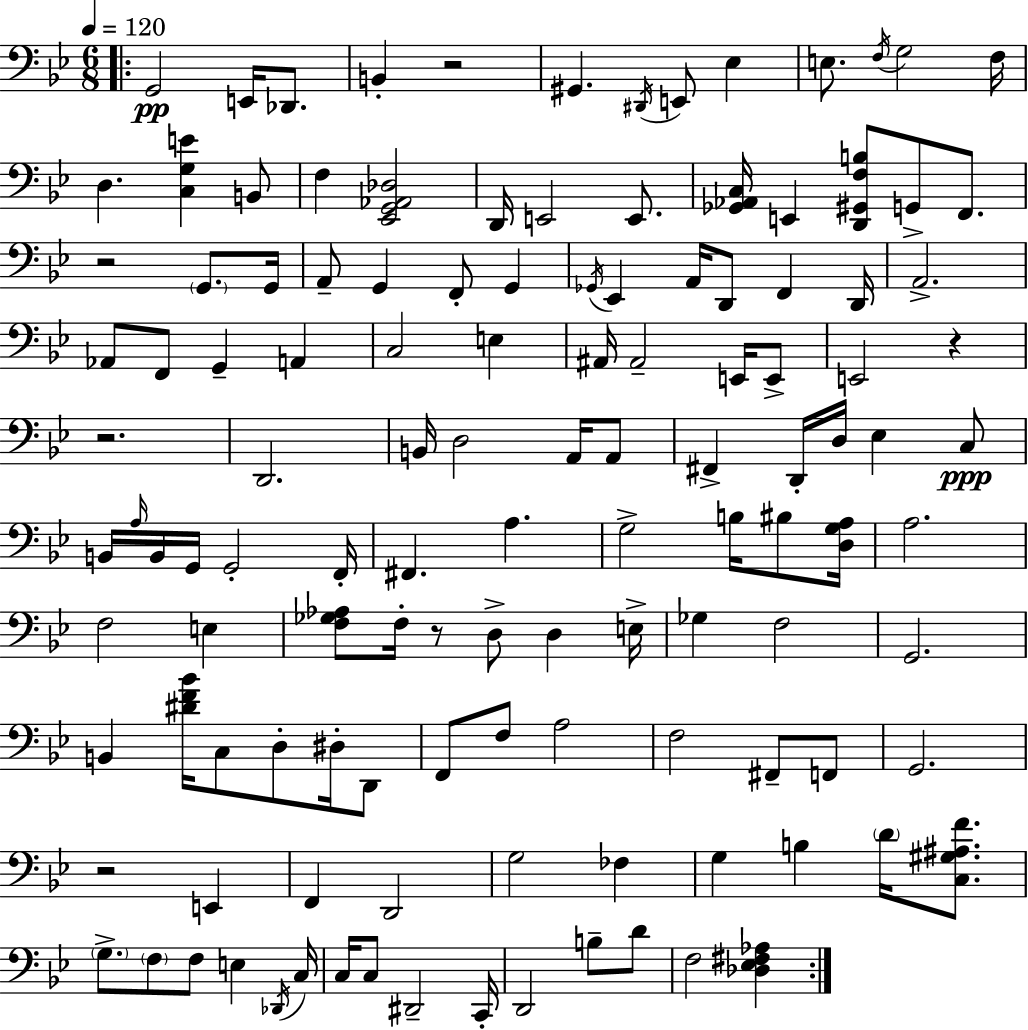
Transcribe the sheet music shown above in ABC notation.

X:1
T:
M:6/8
L:1/8
Q:1/4=120
K:Bb clef=bass
|: !pp!G,,4 =E,,/2 _D,,3/2 | .=B,,2 z4 | ^G,,3 {/^D,,/2} =E,, _E,2 | =E,3/2 {/F,/2} G,4 F,/2 |
D,3 [C,G,=E]2 =B,, | F,2 [E,,G,,_A,,_D,]4 | D,,/2 =E,,4 =E,,3/2 | [_G,,_A,,C,]/2 =E,,2 [D,,^G,,F,=B,] !accent!=G,, F,,3/2 |
z4 G,,3/2 G,,/2 | !tenuto!A,, G,,2 .F,, G,,2 | {/_G,,/2} E,,2 A,,/2 D,, F,,2 D,,/2 | !accent!A,,6 |
_A,, F,, !tenuto!G,,2 =A,,2 | C,4 =E,2 | ^A,,/2 !tenuto!^A,,4 =E,,/2 !accent!=E,, | =E,,4 z2 |
z6 | D,,6 | =B,,/2 D,4 A,,/2 A,, | !accent!^F,,2 .D,,/2 D,/2 E,2 !ppp!C, |
=B,,/2 {A,/2} =B,,/2 G,,/2 .G,,4 .F,,/2 | ^F,,3 A,3 | !accent!G,4 =B,/2 ^B, [D,G,A,]/2 | A,6 |
F,4 =E,2 | [F,_G,_A,] .F,/2 z !accent!D, D,2 !accent!=E,/2 | _G,2 F,4 | G,,6 |
=B,,2 [^DF_B]/2 C, .=D, .^D,/2 =D,, | F,, F, A,4 | F,4 !tenuto!^F,, =F,, | G,,6 |
z4 =E,,2 | F,,2 D,,4 | G,4 _F,2 | G,2 =B,2 D/2 [C,^G,^A,F]3/2 |
!accent!G,3/2 F, F, =E,2 {/_D,,/2} C,/2 | C,/2 C, !tenuto!^D,,4 .C,,/2 | D,,4 !tenuto!=B, D | F,4 [_D,E,^F,_A,]2 :|